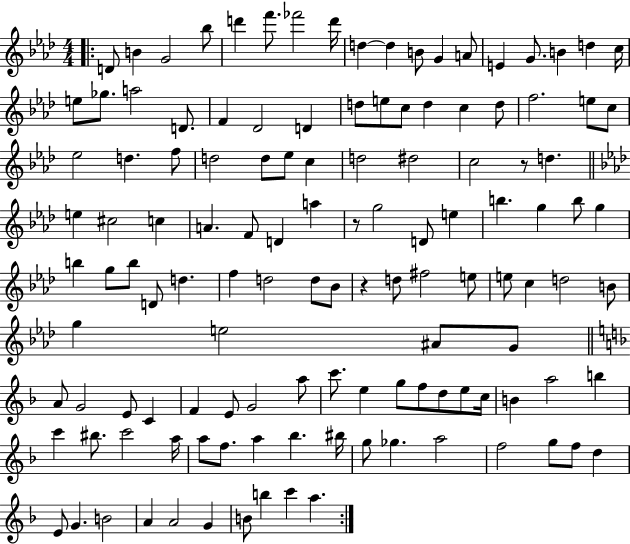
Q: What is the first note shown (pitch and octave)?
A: D4